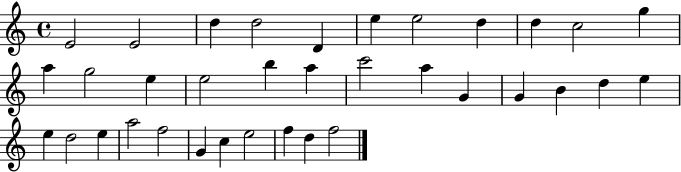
X:1
T:
M:C
L:1/8
K:C
E4 E4 | d2 d4 D2 | e2 e4 d2 | d2 c4 g2 |
a2 g4 e2 | e4 b2 a2 | c'4 a2 G2 | G2 B2 d2 e2 |
e2 d4 e2 | a4 f4 | G2 c2 e4 | f2 d2 f4 |]